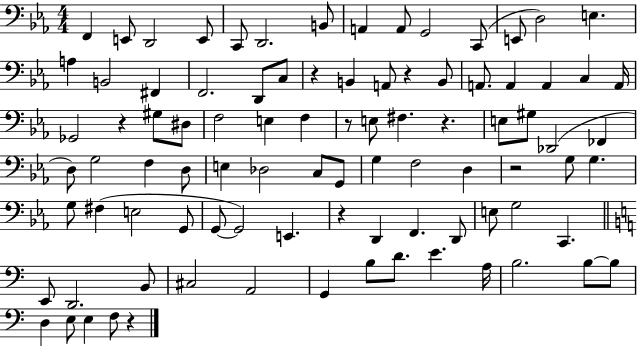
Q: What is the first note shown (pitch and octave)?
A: F2